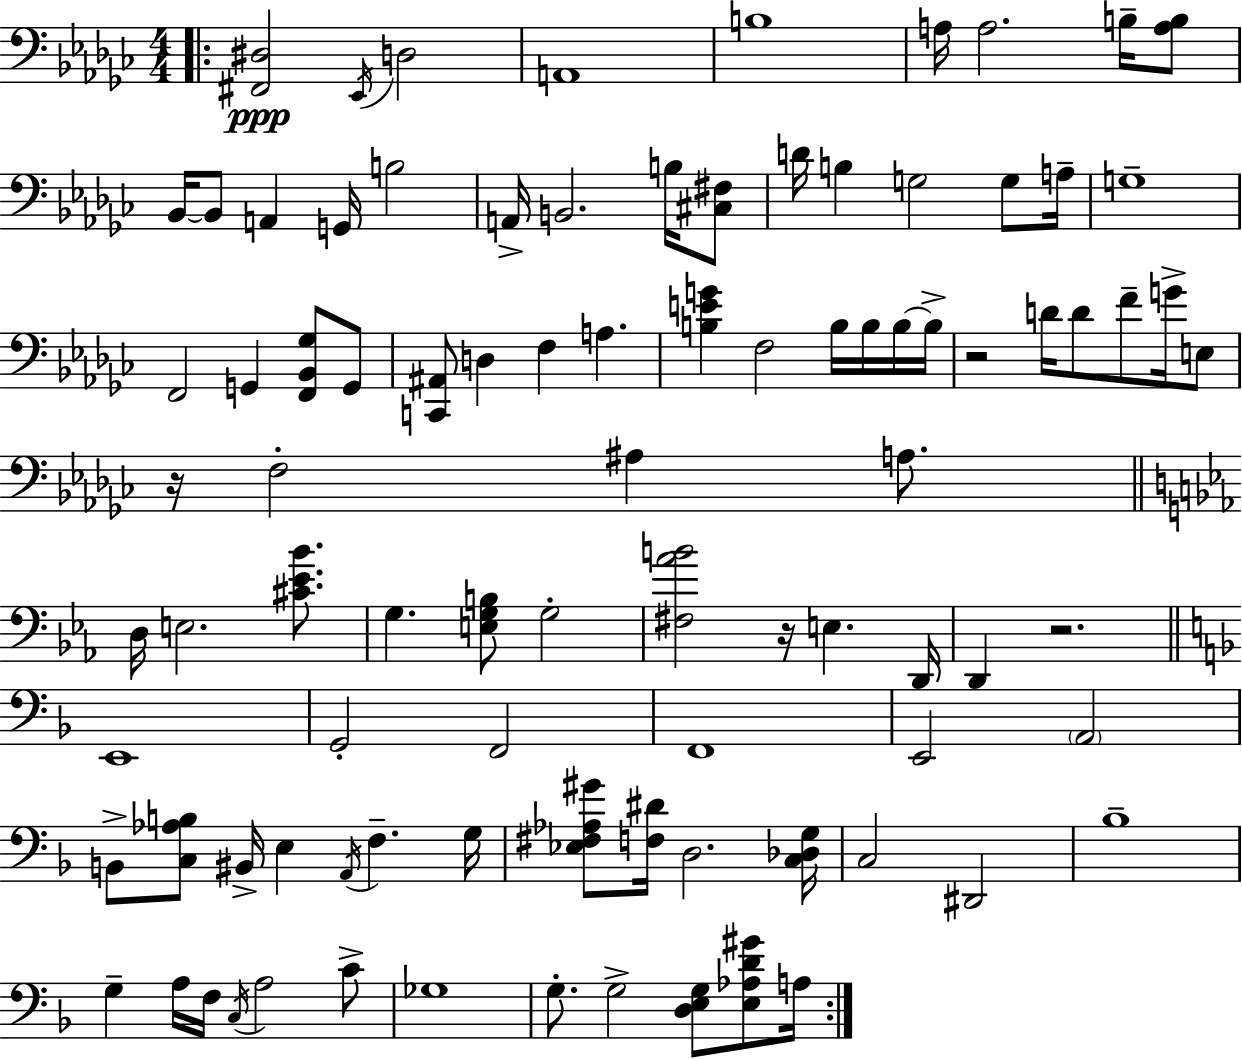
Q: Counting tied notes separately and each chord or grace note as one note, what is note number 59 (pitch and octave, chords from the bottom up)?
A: F2